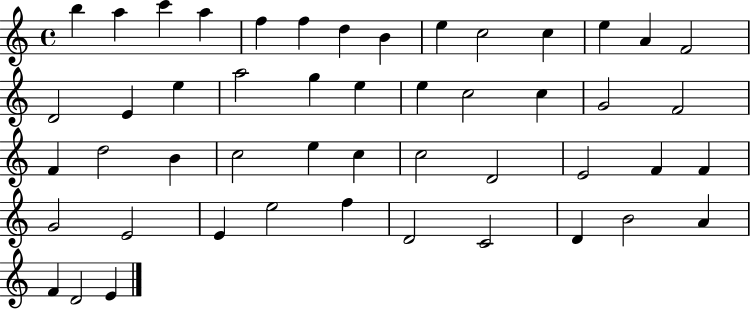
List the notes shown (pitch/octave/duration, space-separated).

B5/q A5/q C6/q A5/q F5/q F5/q D5/q B4/q E5/q C5/h C5/q E5/q A4/q F4/h D4/h E4/q E5/q A5/h G5/q E5/q E5/q C5/h C5/q G4/h F4/h F4/q D5/h B4/q C5/h E5/q C5/q C5/h D4/h E4/h F4/q F4/q G4/h E4/h E4/q E5/h F5/q D4/h C4/h D4/q B4/h A4/q F4/q D4/h E4/q